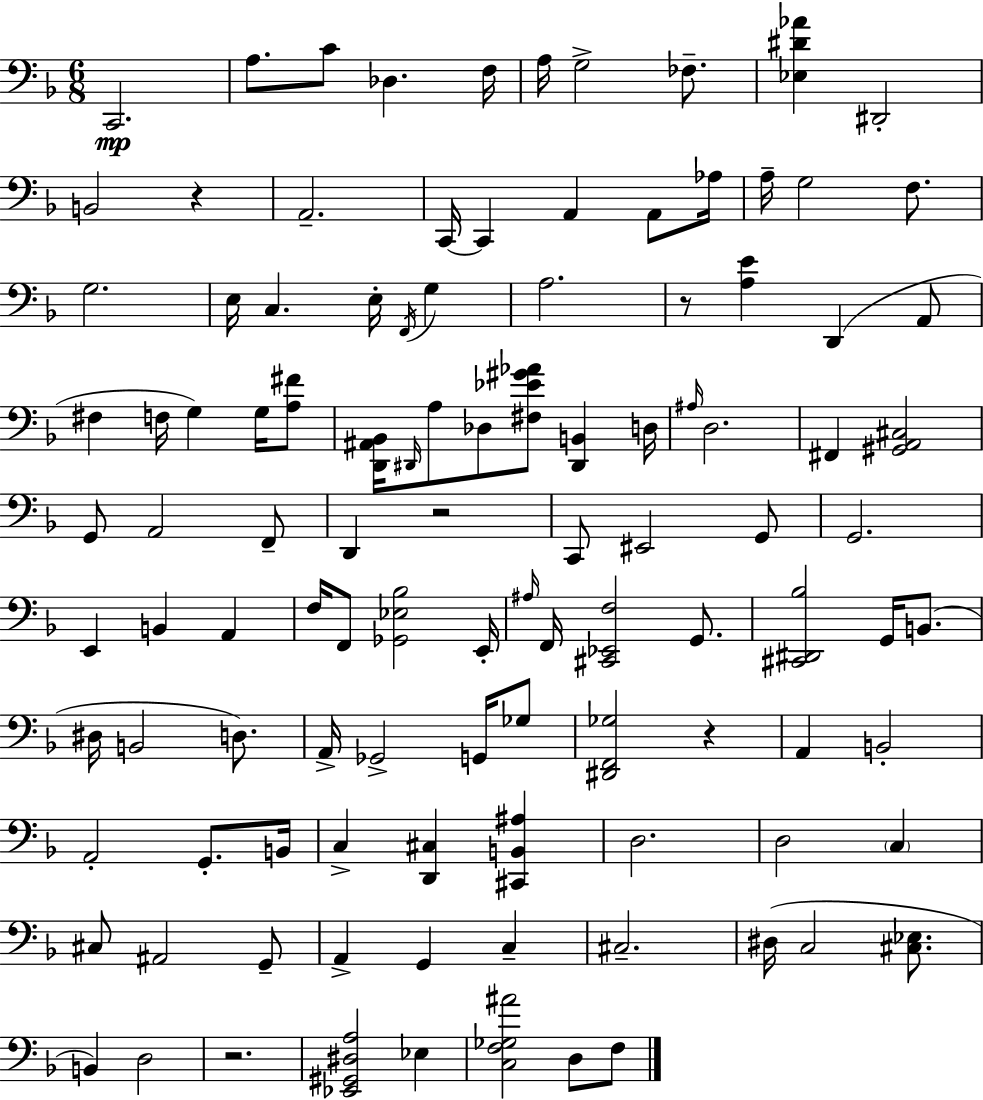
X:1
T:
M:6/8
L:1/8
K:F clef=bass
!mp!C,,6 | A,3/2 C _D,3 F,/2 | A,/2 !accent!G,4 !tenuto!_F,3/2 | [_E,^D_A]2 .^D,,4 |
=B,,4 z2 | !tenuto!A,,6 | C,,/2- C,,2 A,,2 A,, _A,/2 | !tenuto!A,/2 G,4 F,3/2 |
G,6 | E,/2 C,3 .E,/2 {/F,,/2} G,2 | A,6 | z [A,E]2 (D,,2 A,, |
^F,2 =F,/2 G,2) G,/2 [A,^F] | [D,,^A,,B,,]/2 {^D,,/2} =A, _D, [^F,_E^G_A] [^D,,=B,,]2 =D,/2 | {^A,/2} D,6 | ^F,,2 [^G,,A,,^C,]4 |
G,, A,,4 !tenuto!F,, | D,,2 z4 | C,, ^E,,4 G,, | G,,6 |
E,,2 =B,,2 A,,2 | F,/2 F,, [_G,,_E,B,]4 .=E,,/2 | {^A,/2} F,,/2 [^C,,_E,,F,]4 G,,3/2 | [^C,,^D,,B,]4 G,,/2 (=B,,3/2 |
^D,/2 =B,,4 =D,3/2) | !accent!A,,/2 !accent!_G,,4 =G,,/2 _G, | [^D,,F,,_G,]4 z2 | A,,2 .=B,,4 |
.A,,4 .G,,3/2 =B,,/2 | !accent!C,2 [D,,^C,]2 [^C,,=B,,^A,]2 | D,6 | D,4 C,2 |
^C, ^A,,4 !tenuto!G,, | !accent!A,,2 G,,2 !tenuto!C,2 | !tenuto!^C,6 | (^D,/2 C,4 [^C,_E,]3/2 |
=B,,2) D,4 | z6 | [_E,,^G,,^D,A,]4 _E,2 | [C,F,_G,^A]4 D, F, |]